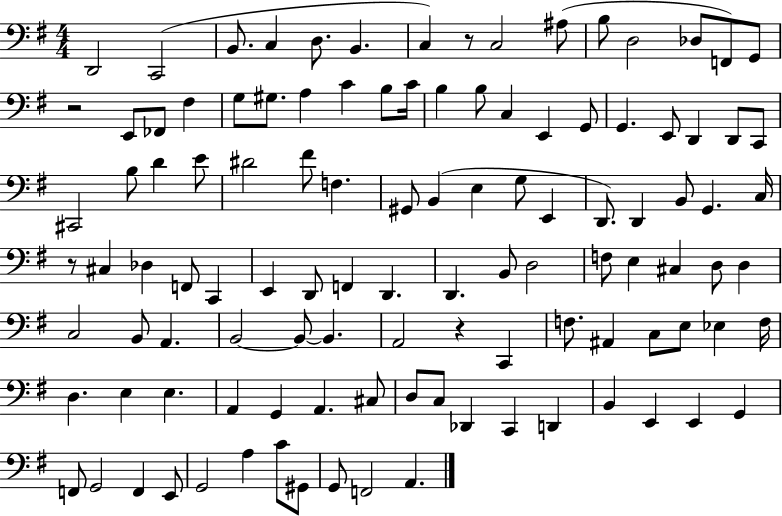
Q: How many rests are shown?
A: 4